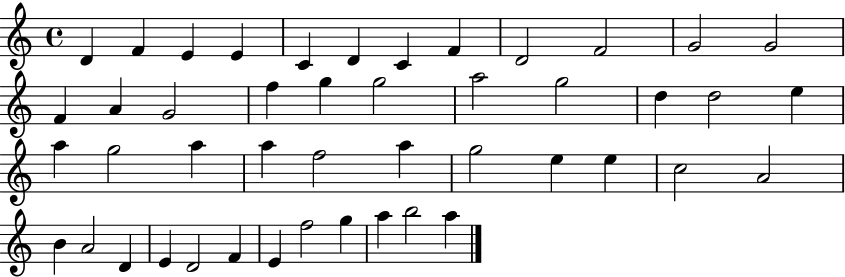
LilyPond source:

{
  \clef treble
  \time 4/4
  \defaultTimeSignature
  \key c \major
  d'4 f'4 e'4 e'4 | c'4 d'4 c'4 f'4 | d'2 f'2 | g'2 g'2 | \break f'4 a'4 g'2 | f''4 g''4 g''2 | a''2 g''2 | d''4 d''2 e''4 | \break a''4 g''2 a''4 | a''4 f''2 a''4 | g''2 e''4 e''4 | c''2 a'2 | \break b'4 a'2 d'4 | e'4 d'2 f'4 | e'4 f''2 g''4 | a''4 b''2 a''4 | \break \bar "|."
}